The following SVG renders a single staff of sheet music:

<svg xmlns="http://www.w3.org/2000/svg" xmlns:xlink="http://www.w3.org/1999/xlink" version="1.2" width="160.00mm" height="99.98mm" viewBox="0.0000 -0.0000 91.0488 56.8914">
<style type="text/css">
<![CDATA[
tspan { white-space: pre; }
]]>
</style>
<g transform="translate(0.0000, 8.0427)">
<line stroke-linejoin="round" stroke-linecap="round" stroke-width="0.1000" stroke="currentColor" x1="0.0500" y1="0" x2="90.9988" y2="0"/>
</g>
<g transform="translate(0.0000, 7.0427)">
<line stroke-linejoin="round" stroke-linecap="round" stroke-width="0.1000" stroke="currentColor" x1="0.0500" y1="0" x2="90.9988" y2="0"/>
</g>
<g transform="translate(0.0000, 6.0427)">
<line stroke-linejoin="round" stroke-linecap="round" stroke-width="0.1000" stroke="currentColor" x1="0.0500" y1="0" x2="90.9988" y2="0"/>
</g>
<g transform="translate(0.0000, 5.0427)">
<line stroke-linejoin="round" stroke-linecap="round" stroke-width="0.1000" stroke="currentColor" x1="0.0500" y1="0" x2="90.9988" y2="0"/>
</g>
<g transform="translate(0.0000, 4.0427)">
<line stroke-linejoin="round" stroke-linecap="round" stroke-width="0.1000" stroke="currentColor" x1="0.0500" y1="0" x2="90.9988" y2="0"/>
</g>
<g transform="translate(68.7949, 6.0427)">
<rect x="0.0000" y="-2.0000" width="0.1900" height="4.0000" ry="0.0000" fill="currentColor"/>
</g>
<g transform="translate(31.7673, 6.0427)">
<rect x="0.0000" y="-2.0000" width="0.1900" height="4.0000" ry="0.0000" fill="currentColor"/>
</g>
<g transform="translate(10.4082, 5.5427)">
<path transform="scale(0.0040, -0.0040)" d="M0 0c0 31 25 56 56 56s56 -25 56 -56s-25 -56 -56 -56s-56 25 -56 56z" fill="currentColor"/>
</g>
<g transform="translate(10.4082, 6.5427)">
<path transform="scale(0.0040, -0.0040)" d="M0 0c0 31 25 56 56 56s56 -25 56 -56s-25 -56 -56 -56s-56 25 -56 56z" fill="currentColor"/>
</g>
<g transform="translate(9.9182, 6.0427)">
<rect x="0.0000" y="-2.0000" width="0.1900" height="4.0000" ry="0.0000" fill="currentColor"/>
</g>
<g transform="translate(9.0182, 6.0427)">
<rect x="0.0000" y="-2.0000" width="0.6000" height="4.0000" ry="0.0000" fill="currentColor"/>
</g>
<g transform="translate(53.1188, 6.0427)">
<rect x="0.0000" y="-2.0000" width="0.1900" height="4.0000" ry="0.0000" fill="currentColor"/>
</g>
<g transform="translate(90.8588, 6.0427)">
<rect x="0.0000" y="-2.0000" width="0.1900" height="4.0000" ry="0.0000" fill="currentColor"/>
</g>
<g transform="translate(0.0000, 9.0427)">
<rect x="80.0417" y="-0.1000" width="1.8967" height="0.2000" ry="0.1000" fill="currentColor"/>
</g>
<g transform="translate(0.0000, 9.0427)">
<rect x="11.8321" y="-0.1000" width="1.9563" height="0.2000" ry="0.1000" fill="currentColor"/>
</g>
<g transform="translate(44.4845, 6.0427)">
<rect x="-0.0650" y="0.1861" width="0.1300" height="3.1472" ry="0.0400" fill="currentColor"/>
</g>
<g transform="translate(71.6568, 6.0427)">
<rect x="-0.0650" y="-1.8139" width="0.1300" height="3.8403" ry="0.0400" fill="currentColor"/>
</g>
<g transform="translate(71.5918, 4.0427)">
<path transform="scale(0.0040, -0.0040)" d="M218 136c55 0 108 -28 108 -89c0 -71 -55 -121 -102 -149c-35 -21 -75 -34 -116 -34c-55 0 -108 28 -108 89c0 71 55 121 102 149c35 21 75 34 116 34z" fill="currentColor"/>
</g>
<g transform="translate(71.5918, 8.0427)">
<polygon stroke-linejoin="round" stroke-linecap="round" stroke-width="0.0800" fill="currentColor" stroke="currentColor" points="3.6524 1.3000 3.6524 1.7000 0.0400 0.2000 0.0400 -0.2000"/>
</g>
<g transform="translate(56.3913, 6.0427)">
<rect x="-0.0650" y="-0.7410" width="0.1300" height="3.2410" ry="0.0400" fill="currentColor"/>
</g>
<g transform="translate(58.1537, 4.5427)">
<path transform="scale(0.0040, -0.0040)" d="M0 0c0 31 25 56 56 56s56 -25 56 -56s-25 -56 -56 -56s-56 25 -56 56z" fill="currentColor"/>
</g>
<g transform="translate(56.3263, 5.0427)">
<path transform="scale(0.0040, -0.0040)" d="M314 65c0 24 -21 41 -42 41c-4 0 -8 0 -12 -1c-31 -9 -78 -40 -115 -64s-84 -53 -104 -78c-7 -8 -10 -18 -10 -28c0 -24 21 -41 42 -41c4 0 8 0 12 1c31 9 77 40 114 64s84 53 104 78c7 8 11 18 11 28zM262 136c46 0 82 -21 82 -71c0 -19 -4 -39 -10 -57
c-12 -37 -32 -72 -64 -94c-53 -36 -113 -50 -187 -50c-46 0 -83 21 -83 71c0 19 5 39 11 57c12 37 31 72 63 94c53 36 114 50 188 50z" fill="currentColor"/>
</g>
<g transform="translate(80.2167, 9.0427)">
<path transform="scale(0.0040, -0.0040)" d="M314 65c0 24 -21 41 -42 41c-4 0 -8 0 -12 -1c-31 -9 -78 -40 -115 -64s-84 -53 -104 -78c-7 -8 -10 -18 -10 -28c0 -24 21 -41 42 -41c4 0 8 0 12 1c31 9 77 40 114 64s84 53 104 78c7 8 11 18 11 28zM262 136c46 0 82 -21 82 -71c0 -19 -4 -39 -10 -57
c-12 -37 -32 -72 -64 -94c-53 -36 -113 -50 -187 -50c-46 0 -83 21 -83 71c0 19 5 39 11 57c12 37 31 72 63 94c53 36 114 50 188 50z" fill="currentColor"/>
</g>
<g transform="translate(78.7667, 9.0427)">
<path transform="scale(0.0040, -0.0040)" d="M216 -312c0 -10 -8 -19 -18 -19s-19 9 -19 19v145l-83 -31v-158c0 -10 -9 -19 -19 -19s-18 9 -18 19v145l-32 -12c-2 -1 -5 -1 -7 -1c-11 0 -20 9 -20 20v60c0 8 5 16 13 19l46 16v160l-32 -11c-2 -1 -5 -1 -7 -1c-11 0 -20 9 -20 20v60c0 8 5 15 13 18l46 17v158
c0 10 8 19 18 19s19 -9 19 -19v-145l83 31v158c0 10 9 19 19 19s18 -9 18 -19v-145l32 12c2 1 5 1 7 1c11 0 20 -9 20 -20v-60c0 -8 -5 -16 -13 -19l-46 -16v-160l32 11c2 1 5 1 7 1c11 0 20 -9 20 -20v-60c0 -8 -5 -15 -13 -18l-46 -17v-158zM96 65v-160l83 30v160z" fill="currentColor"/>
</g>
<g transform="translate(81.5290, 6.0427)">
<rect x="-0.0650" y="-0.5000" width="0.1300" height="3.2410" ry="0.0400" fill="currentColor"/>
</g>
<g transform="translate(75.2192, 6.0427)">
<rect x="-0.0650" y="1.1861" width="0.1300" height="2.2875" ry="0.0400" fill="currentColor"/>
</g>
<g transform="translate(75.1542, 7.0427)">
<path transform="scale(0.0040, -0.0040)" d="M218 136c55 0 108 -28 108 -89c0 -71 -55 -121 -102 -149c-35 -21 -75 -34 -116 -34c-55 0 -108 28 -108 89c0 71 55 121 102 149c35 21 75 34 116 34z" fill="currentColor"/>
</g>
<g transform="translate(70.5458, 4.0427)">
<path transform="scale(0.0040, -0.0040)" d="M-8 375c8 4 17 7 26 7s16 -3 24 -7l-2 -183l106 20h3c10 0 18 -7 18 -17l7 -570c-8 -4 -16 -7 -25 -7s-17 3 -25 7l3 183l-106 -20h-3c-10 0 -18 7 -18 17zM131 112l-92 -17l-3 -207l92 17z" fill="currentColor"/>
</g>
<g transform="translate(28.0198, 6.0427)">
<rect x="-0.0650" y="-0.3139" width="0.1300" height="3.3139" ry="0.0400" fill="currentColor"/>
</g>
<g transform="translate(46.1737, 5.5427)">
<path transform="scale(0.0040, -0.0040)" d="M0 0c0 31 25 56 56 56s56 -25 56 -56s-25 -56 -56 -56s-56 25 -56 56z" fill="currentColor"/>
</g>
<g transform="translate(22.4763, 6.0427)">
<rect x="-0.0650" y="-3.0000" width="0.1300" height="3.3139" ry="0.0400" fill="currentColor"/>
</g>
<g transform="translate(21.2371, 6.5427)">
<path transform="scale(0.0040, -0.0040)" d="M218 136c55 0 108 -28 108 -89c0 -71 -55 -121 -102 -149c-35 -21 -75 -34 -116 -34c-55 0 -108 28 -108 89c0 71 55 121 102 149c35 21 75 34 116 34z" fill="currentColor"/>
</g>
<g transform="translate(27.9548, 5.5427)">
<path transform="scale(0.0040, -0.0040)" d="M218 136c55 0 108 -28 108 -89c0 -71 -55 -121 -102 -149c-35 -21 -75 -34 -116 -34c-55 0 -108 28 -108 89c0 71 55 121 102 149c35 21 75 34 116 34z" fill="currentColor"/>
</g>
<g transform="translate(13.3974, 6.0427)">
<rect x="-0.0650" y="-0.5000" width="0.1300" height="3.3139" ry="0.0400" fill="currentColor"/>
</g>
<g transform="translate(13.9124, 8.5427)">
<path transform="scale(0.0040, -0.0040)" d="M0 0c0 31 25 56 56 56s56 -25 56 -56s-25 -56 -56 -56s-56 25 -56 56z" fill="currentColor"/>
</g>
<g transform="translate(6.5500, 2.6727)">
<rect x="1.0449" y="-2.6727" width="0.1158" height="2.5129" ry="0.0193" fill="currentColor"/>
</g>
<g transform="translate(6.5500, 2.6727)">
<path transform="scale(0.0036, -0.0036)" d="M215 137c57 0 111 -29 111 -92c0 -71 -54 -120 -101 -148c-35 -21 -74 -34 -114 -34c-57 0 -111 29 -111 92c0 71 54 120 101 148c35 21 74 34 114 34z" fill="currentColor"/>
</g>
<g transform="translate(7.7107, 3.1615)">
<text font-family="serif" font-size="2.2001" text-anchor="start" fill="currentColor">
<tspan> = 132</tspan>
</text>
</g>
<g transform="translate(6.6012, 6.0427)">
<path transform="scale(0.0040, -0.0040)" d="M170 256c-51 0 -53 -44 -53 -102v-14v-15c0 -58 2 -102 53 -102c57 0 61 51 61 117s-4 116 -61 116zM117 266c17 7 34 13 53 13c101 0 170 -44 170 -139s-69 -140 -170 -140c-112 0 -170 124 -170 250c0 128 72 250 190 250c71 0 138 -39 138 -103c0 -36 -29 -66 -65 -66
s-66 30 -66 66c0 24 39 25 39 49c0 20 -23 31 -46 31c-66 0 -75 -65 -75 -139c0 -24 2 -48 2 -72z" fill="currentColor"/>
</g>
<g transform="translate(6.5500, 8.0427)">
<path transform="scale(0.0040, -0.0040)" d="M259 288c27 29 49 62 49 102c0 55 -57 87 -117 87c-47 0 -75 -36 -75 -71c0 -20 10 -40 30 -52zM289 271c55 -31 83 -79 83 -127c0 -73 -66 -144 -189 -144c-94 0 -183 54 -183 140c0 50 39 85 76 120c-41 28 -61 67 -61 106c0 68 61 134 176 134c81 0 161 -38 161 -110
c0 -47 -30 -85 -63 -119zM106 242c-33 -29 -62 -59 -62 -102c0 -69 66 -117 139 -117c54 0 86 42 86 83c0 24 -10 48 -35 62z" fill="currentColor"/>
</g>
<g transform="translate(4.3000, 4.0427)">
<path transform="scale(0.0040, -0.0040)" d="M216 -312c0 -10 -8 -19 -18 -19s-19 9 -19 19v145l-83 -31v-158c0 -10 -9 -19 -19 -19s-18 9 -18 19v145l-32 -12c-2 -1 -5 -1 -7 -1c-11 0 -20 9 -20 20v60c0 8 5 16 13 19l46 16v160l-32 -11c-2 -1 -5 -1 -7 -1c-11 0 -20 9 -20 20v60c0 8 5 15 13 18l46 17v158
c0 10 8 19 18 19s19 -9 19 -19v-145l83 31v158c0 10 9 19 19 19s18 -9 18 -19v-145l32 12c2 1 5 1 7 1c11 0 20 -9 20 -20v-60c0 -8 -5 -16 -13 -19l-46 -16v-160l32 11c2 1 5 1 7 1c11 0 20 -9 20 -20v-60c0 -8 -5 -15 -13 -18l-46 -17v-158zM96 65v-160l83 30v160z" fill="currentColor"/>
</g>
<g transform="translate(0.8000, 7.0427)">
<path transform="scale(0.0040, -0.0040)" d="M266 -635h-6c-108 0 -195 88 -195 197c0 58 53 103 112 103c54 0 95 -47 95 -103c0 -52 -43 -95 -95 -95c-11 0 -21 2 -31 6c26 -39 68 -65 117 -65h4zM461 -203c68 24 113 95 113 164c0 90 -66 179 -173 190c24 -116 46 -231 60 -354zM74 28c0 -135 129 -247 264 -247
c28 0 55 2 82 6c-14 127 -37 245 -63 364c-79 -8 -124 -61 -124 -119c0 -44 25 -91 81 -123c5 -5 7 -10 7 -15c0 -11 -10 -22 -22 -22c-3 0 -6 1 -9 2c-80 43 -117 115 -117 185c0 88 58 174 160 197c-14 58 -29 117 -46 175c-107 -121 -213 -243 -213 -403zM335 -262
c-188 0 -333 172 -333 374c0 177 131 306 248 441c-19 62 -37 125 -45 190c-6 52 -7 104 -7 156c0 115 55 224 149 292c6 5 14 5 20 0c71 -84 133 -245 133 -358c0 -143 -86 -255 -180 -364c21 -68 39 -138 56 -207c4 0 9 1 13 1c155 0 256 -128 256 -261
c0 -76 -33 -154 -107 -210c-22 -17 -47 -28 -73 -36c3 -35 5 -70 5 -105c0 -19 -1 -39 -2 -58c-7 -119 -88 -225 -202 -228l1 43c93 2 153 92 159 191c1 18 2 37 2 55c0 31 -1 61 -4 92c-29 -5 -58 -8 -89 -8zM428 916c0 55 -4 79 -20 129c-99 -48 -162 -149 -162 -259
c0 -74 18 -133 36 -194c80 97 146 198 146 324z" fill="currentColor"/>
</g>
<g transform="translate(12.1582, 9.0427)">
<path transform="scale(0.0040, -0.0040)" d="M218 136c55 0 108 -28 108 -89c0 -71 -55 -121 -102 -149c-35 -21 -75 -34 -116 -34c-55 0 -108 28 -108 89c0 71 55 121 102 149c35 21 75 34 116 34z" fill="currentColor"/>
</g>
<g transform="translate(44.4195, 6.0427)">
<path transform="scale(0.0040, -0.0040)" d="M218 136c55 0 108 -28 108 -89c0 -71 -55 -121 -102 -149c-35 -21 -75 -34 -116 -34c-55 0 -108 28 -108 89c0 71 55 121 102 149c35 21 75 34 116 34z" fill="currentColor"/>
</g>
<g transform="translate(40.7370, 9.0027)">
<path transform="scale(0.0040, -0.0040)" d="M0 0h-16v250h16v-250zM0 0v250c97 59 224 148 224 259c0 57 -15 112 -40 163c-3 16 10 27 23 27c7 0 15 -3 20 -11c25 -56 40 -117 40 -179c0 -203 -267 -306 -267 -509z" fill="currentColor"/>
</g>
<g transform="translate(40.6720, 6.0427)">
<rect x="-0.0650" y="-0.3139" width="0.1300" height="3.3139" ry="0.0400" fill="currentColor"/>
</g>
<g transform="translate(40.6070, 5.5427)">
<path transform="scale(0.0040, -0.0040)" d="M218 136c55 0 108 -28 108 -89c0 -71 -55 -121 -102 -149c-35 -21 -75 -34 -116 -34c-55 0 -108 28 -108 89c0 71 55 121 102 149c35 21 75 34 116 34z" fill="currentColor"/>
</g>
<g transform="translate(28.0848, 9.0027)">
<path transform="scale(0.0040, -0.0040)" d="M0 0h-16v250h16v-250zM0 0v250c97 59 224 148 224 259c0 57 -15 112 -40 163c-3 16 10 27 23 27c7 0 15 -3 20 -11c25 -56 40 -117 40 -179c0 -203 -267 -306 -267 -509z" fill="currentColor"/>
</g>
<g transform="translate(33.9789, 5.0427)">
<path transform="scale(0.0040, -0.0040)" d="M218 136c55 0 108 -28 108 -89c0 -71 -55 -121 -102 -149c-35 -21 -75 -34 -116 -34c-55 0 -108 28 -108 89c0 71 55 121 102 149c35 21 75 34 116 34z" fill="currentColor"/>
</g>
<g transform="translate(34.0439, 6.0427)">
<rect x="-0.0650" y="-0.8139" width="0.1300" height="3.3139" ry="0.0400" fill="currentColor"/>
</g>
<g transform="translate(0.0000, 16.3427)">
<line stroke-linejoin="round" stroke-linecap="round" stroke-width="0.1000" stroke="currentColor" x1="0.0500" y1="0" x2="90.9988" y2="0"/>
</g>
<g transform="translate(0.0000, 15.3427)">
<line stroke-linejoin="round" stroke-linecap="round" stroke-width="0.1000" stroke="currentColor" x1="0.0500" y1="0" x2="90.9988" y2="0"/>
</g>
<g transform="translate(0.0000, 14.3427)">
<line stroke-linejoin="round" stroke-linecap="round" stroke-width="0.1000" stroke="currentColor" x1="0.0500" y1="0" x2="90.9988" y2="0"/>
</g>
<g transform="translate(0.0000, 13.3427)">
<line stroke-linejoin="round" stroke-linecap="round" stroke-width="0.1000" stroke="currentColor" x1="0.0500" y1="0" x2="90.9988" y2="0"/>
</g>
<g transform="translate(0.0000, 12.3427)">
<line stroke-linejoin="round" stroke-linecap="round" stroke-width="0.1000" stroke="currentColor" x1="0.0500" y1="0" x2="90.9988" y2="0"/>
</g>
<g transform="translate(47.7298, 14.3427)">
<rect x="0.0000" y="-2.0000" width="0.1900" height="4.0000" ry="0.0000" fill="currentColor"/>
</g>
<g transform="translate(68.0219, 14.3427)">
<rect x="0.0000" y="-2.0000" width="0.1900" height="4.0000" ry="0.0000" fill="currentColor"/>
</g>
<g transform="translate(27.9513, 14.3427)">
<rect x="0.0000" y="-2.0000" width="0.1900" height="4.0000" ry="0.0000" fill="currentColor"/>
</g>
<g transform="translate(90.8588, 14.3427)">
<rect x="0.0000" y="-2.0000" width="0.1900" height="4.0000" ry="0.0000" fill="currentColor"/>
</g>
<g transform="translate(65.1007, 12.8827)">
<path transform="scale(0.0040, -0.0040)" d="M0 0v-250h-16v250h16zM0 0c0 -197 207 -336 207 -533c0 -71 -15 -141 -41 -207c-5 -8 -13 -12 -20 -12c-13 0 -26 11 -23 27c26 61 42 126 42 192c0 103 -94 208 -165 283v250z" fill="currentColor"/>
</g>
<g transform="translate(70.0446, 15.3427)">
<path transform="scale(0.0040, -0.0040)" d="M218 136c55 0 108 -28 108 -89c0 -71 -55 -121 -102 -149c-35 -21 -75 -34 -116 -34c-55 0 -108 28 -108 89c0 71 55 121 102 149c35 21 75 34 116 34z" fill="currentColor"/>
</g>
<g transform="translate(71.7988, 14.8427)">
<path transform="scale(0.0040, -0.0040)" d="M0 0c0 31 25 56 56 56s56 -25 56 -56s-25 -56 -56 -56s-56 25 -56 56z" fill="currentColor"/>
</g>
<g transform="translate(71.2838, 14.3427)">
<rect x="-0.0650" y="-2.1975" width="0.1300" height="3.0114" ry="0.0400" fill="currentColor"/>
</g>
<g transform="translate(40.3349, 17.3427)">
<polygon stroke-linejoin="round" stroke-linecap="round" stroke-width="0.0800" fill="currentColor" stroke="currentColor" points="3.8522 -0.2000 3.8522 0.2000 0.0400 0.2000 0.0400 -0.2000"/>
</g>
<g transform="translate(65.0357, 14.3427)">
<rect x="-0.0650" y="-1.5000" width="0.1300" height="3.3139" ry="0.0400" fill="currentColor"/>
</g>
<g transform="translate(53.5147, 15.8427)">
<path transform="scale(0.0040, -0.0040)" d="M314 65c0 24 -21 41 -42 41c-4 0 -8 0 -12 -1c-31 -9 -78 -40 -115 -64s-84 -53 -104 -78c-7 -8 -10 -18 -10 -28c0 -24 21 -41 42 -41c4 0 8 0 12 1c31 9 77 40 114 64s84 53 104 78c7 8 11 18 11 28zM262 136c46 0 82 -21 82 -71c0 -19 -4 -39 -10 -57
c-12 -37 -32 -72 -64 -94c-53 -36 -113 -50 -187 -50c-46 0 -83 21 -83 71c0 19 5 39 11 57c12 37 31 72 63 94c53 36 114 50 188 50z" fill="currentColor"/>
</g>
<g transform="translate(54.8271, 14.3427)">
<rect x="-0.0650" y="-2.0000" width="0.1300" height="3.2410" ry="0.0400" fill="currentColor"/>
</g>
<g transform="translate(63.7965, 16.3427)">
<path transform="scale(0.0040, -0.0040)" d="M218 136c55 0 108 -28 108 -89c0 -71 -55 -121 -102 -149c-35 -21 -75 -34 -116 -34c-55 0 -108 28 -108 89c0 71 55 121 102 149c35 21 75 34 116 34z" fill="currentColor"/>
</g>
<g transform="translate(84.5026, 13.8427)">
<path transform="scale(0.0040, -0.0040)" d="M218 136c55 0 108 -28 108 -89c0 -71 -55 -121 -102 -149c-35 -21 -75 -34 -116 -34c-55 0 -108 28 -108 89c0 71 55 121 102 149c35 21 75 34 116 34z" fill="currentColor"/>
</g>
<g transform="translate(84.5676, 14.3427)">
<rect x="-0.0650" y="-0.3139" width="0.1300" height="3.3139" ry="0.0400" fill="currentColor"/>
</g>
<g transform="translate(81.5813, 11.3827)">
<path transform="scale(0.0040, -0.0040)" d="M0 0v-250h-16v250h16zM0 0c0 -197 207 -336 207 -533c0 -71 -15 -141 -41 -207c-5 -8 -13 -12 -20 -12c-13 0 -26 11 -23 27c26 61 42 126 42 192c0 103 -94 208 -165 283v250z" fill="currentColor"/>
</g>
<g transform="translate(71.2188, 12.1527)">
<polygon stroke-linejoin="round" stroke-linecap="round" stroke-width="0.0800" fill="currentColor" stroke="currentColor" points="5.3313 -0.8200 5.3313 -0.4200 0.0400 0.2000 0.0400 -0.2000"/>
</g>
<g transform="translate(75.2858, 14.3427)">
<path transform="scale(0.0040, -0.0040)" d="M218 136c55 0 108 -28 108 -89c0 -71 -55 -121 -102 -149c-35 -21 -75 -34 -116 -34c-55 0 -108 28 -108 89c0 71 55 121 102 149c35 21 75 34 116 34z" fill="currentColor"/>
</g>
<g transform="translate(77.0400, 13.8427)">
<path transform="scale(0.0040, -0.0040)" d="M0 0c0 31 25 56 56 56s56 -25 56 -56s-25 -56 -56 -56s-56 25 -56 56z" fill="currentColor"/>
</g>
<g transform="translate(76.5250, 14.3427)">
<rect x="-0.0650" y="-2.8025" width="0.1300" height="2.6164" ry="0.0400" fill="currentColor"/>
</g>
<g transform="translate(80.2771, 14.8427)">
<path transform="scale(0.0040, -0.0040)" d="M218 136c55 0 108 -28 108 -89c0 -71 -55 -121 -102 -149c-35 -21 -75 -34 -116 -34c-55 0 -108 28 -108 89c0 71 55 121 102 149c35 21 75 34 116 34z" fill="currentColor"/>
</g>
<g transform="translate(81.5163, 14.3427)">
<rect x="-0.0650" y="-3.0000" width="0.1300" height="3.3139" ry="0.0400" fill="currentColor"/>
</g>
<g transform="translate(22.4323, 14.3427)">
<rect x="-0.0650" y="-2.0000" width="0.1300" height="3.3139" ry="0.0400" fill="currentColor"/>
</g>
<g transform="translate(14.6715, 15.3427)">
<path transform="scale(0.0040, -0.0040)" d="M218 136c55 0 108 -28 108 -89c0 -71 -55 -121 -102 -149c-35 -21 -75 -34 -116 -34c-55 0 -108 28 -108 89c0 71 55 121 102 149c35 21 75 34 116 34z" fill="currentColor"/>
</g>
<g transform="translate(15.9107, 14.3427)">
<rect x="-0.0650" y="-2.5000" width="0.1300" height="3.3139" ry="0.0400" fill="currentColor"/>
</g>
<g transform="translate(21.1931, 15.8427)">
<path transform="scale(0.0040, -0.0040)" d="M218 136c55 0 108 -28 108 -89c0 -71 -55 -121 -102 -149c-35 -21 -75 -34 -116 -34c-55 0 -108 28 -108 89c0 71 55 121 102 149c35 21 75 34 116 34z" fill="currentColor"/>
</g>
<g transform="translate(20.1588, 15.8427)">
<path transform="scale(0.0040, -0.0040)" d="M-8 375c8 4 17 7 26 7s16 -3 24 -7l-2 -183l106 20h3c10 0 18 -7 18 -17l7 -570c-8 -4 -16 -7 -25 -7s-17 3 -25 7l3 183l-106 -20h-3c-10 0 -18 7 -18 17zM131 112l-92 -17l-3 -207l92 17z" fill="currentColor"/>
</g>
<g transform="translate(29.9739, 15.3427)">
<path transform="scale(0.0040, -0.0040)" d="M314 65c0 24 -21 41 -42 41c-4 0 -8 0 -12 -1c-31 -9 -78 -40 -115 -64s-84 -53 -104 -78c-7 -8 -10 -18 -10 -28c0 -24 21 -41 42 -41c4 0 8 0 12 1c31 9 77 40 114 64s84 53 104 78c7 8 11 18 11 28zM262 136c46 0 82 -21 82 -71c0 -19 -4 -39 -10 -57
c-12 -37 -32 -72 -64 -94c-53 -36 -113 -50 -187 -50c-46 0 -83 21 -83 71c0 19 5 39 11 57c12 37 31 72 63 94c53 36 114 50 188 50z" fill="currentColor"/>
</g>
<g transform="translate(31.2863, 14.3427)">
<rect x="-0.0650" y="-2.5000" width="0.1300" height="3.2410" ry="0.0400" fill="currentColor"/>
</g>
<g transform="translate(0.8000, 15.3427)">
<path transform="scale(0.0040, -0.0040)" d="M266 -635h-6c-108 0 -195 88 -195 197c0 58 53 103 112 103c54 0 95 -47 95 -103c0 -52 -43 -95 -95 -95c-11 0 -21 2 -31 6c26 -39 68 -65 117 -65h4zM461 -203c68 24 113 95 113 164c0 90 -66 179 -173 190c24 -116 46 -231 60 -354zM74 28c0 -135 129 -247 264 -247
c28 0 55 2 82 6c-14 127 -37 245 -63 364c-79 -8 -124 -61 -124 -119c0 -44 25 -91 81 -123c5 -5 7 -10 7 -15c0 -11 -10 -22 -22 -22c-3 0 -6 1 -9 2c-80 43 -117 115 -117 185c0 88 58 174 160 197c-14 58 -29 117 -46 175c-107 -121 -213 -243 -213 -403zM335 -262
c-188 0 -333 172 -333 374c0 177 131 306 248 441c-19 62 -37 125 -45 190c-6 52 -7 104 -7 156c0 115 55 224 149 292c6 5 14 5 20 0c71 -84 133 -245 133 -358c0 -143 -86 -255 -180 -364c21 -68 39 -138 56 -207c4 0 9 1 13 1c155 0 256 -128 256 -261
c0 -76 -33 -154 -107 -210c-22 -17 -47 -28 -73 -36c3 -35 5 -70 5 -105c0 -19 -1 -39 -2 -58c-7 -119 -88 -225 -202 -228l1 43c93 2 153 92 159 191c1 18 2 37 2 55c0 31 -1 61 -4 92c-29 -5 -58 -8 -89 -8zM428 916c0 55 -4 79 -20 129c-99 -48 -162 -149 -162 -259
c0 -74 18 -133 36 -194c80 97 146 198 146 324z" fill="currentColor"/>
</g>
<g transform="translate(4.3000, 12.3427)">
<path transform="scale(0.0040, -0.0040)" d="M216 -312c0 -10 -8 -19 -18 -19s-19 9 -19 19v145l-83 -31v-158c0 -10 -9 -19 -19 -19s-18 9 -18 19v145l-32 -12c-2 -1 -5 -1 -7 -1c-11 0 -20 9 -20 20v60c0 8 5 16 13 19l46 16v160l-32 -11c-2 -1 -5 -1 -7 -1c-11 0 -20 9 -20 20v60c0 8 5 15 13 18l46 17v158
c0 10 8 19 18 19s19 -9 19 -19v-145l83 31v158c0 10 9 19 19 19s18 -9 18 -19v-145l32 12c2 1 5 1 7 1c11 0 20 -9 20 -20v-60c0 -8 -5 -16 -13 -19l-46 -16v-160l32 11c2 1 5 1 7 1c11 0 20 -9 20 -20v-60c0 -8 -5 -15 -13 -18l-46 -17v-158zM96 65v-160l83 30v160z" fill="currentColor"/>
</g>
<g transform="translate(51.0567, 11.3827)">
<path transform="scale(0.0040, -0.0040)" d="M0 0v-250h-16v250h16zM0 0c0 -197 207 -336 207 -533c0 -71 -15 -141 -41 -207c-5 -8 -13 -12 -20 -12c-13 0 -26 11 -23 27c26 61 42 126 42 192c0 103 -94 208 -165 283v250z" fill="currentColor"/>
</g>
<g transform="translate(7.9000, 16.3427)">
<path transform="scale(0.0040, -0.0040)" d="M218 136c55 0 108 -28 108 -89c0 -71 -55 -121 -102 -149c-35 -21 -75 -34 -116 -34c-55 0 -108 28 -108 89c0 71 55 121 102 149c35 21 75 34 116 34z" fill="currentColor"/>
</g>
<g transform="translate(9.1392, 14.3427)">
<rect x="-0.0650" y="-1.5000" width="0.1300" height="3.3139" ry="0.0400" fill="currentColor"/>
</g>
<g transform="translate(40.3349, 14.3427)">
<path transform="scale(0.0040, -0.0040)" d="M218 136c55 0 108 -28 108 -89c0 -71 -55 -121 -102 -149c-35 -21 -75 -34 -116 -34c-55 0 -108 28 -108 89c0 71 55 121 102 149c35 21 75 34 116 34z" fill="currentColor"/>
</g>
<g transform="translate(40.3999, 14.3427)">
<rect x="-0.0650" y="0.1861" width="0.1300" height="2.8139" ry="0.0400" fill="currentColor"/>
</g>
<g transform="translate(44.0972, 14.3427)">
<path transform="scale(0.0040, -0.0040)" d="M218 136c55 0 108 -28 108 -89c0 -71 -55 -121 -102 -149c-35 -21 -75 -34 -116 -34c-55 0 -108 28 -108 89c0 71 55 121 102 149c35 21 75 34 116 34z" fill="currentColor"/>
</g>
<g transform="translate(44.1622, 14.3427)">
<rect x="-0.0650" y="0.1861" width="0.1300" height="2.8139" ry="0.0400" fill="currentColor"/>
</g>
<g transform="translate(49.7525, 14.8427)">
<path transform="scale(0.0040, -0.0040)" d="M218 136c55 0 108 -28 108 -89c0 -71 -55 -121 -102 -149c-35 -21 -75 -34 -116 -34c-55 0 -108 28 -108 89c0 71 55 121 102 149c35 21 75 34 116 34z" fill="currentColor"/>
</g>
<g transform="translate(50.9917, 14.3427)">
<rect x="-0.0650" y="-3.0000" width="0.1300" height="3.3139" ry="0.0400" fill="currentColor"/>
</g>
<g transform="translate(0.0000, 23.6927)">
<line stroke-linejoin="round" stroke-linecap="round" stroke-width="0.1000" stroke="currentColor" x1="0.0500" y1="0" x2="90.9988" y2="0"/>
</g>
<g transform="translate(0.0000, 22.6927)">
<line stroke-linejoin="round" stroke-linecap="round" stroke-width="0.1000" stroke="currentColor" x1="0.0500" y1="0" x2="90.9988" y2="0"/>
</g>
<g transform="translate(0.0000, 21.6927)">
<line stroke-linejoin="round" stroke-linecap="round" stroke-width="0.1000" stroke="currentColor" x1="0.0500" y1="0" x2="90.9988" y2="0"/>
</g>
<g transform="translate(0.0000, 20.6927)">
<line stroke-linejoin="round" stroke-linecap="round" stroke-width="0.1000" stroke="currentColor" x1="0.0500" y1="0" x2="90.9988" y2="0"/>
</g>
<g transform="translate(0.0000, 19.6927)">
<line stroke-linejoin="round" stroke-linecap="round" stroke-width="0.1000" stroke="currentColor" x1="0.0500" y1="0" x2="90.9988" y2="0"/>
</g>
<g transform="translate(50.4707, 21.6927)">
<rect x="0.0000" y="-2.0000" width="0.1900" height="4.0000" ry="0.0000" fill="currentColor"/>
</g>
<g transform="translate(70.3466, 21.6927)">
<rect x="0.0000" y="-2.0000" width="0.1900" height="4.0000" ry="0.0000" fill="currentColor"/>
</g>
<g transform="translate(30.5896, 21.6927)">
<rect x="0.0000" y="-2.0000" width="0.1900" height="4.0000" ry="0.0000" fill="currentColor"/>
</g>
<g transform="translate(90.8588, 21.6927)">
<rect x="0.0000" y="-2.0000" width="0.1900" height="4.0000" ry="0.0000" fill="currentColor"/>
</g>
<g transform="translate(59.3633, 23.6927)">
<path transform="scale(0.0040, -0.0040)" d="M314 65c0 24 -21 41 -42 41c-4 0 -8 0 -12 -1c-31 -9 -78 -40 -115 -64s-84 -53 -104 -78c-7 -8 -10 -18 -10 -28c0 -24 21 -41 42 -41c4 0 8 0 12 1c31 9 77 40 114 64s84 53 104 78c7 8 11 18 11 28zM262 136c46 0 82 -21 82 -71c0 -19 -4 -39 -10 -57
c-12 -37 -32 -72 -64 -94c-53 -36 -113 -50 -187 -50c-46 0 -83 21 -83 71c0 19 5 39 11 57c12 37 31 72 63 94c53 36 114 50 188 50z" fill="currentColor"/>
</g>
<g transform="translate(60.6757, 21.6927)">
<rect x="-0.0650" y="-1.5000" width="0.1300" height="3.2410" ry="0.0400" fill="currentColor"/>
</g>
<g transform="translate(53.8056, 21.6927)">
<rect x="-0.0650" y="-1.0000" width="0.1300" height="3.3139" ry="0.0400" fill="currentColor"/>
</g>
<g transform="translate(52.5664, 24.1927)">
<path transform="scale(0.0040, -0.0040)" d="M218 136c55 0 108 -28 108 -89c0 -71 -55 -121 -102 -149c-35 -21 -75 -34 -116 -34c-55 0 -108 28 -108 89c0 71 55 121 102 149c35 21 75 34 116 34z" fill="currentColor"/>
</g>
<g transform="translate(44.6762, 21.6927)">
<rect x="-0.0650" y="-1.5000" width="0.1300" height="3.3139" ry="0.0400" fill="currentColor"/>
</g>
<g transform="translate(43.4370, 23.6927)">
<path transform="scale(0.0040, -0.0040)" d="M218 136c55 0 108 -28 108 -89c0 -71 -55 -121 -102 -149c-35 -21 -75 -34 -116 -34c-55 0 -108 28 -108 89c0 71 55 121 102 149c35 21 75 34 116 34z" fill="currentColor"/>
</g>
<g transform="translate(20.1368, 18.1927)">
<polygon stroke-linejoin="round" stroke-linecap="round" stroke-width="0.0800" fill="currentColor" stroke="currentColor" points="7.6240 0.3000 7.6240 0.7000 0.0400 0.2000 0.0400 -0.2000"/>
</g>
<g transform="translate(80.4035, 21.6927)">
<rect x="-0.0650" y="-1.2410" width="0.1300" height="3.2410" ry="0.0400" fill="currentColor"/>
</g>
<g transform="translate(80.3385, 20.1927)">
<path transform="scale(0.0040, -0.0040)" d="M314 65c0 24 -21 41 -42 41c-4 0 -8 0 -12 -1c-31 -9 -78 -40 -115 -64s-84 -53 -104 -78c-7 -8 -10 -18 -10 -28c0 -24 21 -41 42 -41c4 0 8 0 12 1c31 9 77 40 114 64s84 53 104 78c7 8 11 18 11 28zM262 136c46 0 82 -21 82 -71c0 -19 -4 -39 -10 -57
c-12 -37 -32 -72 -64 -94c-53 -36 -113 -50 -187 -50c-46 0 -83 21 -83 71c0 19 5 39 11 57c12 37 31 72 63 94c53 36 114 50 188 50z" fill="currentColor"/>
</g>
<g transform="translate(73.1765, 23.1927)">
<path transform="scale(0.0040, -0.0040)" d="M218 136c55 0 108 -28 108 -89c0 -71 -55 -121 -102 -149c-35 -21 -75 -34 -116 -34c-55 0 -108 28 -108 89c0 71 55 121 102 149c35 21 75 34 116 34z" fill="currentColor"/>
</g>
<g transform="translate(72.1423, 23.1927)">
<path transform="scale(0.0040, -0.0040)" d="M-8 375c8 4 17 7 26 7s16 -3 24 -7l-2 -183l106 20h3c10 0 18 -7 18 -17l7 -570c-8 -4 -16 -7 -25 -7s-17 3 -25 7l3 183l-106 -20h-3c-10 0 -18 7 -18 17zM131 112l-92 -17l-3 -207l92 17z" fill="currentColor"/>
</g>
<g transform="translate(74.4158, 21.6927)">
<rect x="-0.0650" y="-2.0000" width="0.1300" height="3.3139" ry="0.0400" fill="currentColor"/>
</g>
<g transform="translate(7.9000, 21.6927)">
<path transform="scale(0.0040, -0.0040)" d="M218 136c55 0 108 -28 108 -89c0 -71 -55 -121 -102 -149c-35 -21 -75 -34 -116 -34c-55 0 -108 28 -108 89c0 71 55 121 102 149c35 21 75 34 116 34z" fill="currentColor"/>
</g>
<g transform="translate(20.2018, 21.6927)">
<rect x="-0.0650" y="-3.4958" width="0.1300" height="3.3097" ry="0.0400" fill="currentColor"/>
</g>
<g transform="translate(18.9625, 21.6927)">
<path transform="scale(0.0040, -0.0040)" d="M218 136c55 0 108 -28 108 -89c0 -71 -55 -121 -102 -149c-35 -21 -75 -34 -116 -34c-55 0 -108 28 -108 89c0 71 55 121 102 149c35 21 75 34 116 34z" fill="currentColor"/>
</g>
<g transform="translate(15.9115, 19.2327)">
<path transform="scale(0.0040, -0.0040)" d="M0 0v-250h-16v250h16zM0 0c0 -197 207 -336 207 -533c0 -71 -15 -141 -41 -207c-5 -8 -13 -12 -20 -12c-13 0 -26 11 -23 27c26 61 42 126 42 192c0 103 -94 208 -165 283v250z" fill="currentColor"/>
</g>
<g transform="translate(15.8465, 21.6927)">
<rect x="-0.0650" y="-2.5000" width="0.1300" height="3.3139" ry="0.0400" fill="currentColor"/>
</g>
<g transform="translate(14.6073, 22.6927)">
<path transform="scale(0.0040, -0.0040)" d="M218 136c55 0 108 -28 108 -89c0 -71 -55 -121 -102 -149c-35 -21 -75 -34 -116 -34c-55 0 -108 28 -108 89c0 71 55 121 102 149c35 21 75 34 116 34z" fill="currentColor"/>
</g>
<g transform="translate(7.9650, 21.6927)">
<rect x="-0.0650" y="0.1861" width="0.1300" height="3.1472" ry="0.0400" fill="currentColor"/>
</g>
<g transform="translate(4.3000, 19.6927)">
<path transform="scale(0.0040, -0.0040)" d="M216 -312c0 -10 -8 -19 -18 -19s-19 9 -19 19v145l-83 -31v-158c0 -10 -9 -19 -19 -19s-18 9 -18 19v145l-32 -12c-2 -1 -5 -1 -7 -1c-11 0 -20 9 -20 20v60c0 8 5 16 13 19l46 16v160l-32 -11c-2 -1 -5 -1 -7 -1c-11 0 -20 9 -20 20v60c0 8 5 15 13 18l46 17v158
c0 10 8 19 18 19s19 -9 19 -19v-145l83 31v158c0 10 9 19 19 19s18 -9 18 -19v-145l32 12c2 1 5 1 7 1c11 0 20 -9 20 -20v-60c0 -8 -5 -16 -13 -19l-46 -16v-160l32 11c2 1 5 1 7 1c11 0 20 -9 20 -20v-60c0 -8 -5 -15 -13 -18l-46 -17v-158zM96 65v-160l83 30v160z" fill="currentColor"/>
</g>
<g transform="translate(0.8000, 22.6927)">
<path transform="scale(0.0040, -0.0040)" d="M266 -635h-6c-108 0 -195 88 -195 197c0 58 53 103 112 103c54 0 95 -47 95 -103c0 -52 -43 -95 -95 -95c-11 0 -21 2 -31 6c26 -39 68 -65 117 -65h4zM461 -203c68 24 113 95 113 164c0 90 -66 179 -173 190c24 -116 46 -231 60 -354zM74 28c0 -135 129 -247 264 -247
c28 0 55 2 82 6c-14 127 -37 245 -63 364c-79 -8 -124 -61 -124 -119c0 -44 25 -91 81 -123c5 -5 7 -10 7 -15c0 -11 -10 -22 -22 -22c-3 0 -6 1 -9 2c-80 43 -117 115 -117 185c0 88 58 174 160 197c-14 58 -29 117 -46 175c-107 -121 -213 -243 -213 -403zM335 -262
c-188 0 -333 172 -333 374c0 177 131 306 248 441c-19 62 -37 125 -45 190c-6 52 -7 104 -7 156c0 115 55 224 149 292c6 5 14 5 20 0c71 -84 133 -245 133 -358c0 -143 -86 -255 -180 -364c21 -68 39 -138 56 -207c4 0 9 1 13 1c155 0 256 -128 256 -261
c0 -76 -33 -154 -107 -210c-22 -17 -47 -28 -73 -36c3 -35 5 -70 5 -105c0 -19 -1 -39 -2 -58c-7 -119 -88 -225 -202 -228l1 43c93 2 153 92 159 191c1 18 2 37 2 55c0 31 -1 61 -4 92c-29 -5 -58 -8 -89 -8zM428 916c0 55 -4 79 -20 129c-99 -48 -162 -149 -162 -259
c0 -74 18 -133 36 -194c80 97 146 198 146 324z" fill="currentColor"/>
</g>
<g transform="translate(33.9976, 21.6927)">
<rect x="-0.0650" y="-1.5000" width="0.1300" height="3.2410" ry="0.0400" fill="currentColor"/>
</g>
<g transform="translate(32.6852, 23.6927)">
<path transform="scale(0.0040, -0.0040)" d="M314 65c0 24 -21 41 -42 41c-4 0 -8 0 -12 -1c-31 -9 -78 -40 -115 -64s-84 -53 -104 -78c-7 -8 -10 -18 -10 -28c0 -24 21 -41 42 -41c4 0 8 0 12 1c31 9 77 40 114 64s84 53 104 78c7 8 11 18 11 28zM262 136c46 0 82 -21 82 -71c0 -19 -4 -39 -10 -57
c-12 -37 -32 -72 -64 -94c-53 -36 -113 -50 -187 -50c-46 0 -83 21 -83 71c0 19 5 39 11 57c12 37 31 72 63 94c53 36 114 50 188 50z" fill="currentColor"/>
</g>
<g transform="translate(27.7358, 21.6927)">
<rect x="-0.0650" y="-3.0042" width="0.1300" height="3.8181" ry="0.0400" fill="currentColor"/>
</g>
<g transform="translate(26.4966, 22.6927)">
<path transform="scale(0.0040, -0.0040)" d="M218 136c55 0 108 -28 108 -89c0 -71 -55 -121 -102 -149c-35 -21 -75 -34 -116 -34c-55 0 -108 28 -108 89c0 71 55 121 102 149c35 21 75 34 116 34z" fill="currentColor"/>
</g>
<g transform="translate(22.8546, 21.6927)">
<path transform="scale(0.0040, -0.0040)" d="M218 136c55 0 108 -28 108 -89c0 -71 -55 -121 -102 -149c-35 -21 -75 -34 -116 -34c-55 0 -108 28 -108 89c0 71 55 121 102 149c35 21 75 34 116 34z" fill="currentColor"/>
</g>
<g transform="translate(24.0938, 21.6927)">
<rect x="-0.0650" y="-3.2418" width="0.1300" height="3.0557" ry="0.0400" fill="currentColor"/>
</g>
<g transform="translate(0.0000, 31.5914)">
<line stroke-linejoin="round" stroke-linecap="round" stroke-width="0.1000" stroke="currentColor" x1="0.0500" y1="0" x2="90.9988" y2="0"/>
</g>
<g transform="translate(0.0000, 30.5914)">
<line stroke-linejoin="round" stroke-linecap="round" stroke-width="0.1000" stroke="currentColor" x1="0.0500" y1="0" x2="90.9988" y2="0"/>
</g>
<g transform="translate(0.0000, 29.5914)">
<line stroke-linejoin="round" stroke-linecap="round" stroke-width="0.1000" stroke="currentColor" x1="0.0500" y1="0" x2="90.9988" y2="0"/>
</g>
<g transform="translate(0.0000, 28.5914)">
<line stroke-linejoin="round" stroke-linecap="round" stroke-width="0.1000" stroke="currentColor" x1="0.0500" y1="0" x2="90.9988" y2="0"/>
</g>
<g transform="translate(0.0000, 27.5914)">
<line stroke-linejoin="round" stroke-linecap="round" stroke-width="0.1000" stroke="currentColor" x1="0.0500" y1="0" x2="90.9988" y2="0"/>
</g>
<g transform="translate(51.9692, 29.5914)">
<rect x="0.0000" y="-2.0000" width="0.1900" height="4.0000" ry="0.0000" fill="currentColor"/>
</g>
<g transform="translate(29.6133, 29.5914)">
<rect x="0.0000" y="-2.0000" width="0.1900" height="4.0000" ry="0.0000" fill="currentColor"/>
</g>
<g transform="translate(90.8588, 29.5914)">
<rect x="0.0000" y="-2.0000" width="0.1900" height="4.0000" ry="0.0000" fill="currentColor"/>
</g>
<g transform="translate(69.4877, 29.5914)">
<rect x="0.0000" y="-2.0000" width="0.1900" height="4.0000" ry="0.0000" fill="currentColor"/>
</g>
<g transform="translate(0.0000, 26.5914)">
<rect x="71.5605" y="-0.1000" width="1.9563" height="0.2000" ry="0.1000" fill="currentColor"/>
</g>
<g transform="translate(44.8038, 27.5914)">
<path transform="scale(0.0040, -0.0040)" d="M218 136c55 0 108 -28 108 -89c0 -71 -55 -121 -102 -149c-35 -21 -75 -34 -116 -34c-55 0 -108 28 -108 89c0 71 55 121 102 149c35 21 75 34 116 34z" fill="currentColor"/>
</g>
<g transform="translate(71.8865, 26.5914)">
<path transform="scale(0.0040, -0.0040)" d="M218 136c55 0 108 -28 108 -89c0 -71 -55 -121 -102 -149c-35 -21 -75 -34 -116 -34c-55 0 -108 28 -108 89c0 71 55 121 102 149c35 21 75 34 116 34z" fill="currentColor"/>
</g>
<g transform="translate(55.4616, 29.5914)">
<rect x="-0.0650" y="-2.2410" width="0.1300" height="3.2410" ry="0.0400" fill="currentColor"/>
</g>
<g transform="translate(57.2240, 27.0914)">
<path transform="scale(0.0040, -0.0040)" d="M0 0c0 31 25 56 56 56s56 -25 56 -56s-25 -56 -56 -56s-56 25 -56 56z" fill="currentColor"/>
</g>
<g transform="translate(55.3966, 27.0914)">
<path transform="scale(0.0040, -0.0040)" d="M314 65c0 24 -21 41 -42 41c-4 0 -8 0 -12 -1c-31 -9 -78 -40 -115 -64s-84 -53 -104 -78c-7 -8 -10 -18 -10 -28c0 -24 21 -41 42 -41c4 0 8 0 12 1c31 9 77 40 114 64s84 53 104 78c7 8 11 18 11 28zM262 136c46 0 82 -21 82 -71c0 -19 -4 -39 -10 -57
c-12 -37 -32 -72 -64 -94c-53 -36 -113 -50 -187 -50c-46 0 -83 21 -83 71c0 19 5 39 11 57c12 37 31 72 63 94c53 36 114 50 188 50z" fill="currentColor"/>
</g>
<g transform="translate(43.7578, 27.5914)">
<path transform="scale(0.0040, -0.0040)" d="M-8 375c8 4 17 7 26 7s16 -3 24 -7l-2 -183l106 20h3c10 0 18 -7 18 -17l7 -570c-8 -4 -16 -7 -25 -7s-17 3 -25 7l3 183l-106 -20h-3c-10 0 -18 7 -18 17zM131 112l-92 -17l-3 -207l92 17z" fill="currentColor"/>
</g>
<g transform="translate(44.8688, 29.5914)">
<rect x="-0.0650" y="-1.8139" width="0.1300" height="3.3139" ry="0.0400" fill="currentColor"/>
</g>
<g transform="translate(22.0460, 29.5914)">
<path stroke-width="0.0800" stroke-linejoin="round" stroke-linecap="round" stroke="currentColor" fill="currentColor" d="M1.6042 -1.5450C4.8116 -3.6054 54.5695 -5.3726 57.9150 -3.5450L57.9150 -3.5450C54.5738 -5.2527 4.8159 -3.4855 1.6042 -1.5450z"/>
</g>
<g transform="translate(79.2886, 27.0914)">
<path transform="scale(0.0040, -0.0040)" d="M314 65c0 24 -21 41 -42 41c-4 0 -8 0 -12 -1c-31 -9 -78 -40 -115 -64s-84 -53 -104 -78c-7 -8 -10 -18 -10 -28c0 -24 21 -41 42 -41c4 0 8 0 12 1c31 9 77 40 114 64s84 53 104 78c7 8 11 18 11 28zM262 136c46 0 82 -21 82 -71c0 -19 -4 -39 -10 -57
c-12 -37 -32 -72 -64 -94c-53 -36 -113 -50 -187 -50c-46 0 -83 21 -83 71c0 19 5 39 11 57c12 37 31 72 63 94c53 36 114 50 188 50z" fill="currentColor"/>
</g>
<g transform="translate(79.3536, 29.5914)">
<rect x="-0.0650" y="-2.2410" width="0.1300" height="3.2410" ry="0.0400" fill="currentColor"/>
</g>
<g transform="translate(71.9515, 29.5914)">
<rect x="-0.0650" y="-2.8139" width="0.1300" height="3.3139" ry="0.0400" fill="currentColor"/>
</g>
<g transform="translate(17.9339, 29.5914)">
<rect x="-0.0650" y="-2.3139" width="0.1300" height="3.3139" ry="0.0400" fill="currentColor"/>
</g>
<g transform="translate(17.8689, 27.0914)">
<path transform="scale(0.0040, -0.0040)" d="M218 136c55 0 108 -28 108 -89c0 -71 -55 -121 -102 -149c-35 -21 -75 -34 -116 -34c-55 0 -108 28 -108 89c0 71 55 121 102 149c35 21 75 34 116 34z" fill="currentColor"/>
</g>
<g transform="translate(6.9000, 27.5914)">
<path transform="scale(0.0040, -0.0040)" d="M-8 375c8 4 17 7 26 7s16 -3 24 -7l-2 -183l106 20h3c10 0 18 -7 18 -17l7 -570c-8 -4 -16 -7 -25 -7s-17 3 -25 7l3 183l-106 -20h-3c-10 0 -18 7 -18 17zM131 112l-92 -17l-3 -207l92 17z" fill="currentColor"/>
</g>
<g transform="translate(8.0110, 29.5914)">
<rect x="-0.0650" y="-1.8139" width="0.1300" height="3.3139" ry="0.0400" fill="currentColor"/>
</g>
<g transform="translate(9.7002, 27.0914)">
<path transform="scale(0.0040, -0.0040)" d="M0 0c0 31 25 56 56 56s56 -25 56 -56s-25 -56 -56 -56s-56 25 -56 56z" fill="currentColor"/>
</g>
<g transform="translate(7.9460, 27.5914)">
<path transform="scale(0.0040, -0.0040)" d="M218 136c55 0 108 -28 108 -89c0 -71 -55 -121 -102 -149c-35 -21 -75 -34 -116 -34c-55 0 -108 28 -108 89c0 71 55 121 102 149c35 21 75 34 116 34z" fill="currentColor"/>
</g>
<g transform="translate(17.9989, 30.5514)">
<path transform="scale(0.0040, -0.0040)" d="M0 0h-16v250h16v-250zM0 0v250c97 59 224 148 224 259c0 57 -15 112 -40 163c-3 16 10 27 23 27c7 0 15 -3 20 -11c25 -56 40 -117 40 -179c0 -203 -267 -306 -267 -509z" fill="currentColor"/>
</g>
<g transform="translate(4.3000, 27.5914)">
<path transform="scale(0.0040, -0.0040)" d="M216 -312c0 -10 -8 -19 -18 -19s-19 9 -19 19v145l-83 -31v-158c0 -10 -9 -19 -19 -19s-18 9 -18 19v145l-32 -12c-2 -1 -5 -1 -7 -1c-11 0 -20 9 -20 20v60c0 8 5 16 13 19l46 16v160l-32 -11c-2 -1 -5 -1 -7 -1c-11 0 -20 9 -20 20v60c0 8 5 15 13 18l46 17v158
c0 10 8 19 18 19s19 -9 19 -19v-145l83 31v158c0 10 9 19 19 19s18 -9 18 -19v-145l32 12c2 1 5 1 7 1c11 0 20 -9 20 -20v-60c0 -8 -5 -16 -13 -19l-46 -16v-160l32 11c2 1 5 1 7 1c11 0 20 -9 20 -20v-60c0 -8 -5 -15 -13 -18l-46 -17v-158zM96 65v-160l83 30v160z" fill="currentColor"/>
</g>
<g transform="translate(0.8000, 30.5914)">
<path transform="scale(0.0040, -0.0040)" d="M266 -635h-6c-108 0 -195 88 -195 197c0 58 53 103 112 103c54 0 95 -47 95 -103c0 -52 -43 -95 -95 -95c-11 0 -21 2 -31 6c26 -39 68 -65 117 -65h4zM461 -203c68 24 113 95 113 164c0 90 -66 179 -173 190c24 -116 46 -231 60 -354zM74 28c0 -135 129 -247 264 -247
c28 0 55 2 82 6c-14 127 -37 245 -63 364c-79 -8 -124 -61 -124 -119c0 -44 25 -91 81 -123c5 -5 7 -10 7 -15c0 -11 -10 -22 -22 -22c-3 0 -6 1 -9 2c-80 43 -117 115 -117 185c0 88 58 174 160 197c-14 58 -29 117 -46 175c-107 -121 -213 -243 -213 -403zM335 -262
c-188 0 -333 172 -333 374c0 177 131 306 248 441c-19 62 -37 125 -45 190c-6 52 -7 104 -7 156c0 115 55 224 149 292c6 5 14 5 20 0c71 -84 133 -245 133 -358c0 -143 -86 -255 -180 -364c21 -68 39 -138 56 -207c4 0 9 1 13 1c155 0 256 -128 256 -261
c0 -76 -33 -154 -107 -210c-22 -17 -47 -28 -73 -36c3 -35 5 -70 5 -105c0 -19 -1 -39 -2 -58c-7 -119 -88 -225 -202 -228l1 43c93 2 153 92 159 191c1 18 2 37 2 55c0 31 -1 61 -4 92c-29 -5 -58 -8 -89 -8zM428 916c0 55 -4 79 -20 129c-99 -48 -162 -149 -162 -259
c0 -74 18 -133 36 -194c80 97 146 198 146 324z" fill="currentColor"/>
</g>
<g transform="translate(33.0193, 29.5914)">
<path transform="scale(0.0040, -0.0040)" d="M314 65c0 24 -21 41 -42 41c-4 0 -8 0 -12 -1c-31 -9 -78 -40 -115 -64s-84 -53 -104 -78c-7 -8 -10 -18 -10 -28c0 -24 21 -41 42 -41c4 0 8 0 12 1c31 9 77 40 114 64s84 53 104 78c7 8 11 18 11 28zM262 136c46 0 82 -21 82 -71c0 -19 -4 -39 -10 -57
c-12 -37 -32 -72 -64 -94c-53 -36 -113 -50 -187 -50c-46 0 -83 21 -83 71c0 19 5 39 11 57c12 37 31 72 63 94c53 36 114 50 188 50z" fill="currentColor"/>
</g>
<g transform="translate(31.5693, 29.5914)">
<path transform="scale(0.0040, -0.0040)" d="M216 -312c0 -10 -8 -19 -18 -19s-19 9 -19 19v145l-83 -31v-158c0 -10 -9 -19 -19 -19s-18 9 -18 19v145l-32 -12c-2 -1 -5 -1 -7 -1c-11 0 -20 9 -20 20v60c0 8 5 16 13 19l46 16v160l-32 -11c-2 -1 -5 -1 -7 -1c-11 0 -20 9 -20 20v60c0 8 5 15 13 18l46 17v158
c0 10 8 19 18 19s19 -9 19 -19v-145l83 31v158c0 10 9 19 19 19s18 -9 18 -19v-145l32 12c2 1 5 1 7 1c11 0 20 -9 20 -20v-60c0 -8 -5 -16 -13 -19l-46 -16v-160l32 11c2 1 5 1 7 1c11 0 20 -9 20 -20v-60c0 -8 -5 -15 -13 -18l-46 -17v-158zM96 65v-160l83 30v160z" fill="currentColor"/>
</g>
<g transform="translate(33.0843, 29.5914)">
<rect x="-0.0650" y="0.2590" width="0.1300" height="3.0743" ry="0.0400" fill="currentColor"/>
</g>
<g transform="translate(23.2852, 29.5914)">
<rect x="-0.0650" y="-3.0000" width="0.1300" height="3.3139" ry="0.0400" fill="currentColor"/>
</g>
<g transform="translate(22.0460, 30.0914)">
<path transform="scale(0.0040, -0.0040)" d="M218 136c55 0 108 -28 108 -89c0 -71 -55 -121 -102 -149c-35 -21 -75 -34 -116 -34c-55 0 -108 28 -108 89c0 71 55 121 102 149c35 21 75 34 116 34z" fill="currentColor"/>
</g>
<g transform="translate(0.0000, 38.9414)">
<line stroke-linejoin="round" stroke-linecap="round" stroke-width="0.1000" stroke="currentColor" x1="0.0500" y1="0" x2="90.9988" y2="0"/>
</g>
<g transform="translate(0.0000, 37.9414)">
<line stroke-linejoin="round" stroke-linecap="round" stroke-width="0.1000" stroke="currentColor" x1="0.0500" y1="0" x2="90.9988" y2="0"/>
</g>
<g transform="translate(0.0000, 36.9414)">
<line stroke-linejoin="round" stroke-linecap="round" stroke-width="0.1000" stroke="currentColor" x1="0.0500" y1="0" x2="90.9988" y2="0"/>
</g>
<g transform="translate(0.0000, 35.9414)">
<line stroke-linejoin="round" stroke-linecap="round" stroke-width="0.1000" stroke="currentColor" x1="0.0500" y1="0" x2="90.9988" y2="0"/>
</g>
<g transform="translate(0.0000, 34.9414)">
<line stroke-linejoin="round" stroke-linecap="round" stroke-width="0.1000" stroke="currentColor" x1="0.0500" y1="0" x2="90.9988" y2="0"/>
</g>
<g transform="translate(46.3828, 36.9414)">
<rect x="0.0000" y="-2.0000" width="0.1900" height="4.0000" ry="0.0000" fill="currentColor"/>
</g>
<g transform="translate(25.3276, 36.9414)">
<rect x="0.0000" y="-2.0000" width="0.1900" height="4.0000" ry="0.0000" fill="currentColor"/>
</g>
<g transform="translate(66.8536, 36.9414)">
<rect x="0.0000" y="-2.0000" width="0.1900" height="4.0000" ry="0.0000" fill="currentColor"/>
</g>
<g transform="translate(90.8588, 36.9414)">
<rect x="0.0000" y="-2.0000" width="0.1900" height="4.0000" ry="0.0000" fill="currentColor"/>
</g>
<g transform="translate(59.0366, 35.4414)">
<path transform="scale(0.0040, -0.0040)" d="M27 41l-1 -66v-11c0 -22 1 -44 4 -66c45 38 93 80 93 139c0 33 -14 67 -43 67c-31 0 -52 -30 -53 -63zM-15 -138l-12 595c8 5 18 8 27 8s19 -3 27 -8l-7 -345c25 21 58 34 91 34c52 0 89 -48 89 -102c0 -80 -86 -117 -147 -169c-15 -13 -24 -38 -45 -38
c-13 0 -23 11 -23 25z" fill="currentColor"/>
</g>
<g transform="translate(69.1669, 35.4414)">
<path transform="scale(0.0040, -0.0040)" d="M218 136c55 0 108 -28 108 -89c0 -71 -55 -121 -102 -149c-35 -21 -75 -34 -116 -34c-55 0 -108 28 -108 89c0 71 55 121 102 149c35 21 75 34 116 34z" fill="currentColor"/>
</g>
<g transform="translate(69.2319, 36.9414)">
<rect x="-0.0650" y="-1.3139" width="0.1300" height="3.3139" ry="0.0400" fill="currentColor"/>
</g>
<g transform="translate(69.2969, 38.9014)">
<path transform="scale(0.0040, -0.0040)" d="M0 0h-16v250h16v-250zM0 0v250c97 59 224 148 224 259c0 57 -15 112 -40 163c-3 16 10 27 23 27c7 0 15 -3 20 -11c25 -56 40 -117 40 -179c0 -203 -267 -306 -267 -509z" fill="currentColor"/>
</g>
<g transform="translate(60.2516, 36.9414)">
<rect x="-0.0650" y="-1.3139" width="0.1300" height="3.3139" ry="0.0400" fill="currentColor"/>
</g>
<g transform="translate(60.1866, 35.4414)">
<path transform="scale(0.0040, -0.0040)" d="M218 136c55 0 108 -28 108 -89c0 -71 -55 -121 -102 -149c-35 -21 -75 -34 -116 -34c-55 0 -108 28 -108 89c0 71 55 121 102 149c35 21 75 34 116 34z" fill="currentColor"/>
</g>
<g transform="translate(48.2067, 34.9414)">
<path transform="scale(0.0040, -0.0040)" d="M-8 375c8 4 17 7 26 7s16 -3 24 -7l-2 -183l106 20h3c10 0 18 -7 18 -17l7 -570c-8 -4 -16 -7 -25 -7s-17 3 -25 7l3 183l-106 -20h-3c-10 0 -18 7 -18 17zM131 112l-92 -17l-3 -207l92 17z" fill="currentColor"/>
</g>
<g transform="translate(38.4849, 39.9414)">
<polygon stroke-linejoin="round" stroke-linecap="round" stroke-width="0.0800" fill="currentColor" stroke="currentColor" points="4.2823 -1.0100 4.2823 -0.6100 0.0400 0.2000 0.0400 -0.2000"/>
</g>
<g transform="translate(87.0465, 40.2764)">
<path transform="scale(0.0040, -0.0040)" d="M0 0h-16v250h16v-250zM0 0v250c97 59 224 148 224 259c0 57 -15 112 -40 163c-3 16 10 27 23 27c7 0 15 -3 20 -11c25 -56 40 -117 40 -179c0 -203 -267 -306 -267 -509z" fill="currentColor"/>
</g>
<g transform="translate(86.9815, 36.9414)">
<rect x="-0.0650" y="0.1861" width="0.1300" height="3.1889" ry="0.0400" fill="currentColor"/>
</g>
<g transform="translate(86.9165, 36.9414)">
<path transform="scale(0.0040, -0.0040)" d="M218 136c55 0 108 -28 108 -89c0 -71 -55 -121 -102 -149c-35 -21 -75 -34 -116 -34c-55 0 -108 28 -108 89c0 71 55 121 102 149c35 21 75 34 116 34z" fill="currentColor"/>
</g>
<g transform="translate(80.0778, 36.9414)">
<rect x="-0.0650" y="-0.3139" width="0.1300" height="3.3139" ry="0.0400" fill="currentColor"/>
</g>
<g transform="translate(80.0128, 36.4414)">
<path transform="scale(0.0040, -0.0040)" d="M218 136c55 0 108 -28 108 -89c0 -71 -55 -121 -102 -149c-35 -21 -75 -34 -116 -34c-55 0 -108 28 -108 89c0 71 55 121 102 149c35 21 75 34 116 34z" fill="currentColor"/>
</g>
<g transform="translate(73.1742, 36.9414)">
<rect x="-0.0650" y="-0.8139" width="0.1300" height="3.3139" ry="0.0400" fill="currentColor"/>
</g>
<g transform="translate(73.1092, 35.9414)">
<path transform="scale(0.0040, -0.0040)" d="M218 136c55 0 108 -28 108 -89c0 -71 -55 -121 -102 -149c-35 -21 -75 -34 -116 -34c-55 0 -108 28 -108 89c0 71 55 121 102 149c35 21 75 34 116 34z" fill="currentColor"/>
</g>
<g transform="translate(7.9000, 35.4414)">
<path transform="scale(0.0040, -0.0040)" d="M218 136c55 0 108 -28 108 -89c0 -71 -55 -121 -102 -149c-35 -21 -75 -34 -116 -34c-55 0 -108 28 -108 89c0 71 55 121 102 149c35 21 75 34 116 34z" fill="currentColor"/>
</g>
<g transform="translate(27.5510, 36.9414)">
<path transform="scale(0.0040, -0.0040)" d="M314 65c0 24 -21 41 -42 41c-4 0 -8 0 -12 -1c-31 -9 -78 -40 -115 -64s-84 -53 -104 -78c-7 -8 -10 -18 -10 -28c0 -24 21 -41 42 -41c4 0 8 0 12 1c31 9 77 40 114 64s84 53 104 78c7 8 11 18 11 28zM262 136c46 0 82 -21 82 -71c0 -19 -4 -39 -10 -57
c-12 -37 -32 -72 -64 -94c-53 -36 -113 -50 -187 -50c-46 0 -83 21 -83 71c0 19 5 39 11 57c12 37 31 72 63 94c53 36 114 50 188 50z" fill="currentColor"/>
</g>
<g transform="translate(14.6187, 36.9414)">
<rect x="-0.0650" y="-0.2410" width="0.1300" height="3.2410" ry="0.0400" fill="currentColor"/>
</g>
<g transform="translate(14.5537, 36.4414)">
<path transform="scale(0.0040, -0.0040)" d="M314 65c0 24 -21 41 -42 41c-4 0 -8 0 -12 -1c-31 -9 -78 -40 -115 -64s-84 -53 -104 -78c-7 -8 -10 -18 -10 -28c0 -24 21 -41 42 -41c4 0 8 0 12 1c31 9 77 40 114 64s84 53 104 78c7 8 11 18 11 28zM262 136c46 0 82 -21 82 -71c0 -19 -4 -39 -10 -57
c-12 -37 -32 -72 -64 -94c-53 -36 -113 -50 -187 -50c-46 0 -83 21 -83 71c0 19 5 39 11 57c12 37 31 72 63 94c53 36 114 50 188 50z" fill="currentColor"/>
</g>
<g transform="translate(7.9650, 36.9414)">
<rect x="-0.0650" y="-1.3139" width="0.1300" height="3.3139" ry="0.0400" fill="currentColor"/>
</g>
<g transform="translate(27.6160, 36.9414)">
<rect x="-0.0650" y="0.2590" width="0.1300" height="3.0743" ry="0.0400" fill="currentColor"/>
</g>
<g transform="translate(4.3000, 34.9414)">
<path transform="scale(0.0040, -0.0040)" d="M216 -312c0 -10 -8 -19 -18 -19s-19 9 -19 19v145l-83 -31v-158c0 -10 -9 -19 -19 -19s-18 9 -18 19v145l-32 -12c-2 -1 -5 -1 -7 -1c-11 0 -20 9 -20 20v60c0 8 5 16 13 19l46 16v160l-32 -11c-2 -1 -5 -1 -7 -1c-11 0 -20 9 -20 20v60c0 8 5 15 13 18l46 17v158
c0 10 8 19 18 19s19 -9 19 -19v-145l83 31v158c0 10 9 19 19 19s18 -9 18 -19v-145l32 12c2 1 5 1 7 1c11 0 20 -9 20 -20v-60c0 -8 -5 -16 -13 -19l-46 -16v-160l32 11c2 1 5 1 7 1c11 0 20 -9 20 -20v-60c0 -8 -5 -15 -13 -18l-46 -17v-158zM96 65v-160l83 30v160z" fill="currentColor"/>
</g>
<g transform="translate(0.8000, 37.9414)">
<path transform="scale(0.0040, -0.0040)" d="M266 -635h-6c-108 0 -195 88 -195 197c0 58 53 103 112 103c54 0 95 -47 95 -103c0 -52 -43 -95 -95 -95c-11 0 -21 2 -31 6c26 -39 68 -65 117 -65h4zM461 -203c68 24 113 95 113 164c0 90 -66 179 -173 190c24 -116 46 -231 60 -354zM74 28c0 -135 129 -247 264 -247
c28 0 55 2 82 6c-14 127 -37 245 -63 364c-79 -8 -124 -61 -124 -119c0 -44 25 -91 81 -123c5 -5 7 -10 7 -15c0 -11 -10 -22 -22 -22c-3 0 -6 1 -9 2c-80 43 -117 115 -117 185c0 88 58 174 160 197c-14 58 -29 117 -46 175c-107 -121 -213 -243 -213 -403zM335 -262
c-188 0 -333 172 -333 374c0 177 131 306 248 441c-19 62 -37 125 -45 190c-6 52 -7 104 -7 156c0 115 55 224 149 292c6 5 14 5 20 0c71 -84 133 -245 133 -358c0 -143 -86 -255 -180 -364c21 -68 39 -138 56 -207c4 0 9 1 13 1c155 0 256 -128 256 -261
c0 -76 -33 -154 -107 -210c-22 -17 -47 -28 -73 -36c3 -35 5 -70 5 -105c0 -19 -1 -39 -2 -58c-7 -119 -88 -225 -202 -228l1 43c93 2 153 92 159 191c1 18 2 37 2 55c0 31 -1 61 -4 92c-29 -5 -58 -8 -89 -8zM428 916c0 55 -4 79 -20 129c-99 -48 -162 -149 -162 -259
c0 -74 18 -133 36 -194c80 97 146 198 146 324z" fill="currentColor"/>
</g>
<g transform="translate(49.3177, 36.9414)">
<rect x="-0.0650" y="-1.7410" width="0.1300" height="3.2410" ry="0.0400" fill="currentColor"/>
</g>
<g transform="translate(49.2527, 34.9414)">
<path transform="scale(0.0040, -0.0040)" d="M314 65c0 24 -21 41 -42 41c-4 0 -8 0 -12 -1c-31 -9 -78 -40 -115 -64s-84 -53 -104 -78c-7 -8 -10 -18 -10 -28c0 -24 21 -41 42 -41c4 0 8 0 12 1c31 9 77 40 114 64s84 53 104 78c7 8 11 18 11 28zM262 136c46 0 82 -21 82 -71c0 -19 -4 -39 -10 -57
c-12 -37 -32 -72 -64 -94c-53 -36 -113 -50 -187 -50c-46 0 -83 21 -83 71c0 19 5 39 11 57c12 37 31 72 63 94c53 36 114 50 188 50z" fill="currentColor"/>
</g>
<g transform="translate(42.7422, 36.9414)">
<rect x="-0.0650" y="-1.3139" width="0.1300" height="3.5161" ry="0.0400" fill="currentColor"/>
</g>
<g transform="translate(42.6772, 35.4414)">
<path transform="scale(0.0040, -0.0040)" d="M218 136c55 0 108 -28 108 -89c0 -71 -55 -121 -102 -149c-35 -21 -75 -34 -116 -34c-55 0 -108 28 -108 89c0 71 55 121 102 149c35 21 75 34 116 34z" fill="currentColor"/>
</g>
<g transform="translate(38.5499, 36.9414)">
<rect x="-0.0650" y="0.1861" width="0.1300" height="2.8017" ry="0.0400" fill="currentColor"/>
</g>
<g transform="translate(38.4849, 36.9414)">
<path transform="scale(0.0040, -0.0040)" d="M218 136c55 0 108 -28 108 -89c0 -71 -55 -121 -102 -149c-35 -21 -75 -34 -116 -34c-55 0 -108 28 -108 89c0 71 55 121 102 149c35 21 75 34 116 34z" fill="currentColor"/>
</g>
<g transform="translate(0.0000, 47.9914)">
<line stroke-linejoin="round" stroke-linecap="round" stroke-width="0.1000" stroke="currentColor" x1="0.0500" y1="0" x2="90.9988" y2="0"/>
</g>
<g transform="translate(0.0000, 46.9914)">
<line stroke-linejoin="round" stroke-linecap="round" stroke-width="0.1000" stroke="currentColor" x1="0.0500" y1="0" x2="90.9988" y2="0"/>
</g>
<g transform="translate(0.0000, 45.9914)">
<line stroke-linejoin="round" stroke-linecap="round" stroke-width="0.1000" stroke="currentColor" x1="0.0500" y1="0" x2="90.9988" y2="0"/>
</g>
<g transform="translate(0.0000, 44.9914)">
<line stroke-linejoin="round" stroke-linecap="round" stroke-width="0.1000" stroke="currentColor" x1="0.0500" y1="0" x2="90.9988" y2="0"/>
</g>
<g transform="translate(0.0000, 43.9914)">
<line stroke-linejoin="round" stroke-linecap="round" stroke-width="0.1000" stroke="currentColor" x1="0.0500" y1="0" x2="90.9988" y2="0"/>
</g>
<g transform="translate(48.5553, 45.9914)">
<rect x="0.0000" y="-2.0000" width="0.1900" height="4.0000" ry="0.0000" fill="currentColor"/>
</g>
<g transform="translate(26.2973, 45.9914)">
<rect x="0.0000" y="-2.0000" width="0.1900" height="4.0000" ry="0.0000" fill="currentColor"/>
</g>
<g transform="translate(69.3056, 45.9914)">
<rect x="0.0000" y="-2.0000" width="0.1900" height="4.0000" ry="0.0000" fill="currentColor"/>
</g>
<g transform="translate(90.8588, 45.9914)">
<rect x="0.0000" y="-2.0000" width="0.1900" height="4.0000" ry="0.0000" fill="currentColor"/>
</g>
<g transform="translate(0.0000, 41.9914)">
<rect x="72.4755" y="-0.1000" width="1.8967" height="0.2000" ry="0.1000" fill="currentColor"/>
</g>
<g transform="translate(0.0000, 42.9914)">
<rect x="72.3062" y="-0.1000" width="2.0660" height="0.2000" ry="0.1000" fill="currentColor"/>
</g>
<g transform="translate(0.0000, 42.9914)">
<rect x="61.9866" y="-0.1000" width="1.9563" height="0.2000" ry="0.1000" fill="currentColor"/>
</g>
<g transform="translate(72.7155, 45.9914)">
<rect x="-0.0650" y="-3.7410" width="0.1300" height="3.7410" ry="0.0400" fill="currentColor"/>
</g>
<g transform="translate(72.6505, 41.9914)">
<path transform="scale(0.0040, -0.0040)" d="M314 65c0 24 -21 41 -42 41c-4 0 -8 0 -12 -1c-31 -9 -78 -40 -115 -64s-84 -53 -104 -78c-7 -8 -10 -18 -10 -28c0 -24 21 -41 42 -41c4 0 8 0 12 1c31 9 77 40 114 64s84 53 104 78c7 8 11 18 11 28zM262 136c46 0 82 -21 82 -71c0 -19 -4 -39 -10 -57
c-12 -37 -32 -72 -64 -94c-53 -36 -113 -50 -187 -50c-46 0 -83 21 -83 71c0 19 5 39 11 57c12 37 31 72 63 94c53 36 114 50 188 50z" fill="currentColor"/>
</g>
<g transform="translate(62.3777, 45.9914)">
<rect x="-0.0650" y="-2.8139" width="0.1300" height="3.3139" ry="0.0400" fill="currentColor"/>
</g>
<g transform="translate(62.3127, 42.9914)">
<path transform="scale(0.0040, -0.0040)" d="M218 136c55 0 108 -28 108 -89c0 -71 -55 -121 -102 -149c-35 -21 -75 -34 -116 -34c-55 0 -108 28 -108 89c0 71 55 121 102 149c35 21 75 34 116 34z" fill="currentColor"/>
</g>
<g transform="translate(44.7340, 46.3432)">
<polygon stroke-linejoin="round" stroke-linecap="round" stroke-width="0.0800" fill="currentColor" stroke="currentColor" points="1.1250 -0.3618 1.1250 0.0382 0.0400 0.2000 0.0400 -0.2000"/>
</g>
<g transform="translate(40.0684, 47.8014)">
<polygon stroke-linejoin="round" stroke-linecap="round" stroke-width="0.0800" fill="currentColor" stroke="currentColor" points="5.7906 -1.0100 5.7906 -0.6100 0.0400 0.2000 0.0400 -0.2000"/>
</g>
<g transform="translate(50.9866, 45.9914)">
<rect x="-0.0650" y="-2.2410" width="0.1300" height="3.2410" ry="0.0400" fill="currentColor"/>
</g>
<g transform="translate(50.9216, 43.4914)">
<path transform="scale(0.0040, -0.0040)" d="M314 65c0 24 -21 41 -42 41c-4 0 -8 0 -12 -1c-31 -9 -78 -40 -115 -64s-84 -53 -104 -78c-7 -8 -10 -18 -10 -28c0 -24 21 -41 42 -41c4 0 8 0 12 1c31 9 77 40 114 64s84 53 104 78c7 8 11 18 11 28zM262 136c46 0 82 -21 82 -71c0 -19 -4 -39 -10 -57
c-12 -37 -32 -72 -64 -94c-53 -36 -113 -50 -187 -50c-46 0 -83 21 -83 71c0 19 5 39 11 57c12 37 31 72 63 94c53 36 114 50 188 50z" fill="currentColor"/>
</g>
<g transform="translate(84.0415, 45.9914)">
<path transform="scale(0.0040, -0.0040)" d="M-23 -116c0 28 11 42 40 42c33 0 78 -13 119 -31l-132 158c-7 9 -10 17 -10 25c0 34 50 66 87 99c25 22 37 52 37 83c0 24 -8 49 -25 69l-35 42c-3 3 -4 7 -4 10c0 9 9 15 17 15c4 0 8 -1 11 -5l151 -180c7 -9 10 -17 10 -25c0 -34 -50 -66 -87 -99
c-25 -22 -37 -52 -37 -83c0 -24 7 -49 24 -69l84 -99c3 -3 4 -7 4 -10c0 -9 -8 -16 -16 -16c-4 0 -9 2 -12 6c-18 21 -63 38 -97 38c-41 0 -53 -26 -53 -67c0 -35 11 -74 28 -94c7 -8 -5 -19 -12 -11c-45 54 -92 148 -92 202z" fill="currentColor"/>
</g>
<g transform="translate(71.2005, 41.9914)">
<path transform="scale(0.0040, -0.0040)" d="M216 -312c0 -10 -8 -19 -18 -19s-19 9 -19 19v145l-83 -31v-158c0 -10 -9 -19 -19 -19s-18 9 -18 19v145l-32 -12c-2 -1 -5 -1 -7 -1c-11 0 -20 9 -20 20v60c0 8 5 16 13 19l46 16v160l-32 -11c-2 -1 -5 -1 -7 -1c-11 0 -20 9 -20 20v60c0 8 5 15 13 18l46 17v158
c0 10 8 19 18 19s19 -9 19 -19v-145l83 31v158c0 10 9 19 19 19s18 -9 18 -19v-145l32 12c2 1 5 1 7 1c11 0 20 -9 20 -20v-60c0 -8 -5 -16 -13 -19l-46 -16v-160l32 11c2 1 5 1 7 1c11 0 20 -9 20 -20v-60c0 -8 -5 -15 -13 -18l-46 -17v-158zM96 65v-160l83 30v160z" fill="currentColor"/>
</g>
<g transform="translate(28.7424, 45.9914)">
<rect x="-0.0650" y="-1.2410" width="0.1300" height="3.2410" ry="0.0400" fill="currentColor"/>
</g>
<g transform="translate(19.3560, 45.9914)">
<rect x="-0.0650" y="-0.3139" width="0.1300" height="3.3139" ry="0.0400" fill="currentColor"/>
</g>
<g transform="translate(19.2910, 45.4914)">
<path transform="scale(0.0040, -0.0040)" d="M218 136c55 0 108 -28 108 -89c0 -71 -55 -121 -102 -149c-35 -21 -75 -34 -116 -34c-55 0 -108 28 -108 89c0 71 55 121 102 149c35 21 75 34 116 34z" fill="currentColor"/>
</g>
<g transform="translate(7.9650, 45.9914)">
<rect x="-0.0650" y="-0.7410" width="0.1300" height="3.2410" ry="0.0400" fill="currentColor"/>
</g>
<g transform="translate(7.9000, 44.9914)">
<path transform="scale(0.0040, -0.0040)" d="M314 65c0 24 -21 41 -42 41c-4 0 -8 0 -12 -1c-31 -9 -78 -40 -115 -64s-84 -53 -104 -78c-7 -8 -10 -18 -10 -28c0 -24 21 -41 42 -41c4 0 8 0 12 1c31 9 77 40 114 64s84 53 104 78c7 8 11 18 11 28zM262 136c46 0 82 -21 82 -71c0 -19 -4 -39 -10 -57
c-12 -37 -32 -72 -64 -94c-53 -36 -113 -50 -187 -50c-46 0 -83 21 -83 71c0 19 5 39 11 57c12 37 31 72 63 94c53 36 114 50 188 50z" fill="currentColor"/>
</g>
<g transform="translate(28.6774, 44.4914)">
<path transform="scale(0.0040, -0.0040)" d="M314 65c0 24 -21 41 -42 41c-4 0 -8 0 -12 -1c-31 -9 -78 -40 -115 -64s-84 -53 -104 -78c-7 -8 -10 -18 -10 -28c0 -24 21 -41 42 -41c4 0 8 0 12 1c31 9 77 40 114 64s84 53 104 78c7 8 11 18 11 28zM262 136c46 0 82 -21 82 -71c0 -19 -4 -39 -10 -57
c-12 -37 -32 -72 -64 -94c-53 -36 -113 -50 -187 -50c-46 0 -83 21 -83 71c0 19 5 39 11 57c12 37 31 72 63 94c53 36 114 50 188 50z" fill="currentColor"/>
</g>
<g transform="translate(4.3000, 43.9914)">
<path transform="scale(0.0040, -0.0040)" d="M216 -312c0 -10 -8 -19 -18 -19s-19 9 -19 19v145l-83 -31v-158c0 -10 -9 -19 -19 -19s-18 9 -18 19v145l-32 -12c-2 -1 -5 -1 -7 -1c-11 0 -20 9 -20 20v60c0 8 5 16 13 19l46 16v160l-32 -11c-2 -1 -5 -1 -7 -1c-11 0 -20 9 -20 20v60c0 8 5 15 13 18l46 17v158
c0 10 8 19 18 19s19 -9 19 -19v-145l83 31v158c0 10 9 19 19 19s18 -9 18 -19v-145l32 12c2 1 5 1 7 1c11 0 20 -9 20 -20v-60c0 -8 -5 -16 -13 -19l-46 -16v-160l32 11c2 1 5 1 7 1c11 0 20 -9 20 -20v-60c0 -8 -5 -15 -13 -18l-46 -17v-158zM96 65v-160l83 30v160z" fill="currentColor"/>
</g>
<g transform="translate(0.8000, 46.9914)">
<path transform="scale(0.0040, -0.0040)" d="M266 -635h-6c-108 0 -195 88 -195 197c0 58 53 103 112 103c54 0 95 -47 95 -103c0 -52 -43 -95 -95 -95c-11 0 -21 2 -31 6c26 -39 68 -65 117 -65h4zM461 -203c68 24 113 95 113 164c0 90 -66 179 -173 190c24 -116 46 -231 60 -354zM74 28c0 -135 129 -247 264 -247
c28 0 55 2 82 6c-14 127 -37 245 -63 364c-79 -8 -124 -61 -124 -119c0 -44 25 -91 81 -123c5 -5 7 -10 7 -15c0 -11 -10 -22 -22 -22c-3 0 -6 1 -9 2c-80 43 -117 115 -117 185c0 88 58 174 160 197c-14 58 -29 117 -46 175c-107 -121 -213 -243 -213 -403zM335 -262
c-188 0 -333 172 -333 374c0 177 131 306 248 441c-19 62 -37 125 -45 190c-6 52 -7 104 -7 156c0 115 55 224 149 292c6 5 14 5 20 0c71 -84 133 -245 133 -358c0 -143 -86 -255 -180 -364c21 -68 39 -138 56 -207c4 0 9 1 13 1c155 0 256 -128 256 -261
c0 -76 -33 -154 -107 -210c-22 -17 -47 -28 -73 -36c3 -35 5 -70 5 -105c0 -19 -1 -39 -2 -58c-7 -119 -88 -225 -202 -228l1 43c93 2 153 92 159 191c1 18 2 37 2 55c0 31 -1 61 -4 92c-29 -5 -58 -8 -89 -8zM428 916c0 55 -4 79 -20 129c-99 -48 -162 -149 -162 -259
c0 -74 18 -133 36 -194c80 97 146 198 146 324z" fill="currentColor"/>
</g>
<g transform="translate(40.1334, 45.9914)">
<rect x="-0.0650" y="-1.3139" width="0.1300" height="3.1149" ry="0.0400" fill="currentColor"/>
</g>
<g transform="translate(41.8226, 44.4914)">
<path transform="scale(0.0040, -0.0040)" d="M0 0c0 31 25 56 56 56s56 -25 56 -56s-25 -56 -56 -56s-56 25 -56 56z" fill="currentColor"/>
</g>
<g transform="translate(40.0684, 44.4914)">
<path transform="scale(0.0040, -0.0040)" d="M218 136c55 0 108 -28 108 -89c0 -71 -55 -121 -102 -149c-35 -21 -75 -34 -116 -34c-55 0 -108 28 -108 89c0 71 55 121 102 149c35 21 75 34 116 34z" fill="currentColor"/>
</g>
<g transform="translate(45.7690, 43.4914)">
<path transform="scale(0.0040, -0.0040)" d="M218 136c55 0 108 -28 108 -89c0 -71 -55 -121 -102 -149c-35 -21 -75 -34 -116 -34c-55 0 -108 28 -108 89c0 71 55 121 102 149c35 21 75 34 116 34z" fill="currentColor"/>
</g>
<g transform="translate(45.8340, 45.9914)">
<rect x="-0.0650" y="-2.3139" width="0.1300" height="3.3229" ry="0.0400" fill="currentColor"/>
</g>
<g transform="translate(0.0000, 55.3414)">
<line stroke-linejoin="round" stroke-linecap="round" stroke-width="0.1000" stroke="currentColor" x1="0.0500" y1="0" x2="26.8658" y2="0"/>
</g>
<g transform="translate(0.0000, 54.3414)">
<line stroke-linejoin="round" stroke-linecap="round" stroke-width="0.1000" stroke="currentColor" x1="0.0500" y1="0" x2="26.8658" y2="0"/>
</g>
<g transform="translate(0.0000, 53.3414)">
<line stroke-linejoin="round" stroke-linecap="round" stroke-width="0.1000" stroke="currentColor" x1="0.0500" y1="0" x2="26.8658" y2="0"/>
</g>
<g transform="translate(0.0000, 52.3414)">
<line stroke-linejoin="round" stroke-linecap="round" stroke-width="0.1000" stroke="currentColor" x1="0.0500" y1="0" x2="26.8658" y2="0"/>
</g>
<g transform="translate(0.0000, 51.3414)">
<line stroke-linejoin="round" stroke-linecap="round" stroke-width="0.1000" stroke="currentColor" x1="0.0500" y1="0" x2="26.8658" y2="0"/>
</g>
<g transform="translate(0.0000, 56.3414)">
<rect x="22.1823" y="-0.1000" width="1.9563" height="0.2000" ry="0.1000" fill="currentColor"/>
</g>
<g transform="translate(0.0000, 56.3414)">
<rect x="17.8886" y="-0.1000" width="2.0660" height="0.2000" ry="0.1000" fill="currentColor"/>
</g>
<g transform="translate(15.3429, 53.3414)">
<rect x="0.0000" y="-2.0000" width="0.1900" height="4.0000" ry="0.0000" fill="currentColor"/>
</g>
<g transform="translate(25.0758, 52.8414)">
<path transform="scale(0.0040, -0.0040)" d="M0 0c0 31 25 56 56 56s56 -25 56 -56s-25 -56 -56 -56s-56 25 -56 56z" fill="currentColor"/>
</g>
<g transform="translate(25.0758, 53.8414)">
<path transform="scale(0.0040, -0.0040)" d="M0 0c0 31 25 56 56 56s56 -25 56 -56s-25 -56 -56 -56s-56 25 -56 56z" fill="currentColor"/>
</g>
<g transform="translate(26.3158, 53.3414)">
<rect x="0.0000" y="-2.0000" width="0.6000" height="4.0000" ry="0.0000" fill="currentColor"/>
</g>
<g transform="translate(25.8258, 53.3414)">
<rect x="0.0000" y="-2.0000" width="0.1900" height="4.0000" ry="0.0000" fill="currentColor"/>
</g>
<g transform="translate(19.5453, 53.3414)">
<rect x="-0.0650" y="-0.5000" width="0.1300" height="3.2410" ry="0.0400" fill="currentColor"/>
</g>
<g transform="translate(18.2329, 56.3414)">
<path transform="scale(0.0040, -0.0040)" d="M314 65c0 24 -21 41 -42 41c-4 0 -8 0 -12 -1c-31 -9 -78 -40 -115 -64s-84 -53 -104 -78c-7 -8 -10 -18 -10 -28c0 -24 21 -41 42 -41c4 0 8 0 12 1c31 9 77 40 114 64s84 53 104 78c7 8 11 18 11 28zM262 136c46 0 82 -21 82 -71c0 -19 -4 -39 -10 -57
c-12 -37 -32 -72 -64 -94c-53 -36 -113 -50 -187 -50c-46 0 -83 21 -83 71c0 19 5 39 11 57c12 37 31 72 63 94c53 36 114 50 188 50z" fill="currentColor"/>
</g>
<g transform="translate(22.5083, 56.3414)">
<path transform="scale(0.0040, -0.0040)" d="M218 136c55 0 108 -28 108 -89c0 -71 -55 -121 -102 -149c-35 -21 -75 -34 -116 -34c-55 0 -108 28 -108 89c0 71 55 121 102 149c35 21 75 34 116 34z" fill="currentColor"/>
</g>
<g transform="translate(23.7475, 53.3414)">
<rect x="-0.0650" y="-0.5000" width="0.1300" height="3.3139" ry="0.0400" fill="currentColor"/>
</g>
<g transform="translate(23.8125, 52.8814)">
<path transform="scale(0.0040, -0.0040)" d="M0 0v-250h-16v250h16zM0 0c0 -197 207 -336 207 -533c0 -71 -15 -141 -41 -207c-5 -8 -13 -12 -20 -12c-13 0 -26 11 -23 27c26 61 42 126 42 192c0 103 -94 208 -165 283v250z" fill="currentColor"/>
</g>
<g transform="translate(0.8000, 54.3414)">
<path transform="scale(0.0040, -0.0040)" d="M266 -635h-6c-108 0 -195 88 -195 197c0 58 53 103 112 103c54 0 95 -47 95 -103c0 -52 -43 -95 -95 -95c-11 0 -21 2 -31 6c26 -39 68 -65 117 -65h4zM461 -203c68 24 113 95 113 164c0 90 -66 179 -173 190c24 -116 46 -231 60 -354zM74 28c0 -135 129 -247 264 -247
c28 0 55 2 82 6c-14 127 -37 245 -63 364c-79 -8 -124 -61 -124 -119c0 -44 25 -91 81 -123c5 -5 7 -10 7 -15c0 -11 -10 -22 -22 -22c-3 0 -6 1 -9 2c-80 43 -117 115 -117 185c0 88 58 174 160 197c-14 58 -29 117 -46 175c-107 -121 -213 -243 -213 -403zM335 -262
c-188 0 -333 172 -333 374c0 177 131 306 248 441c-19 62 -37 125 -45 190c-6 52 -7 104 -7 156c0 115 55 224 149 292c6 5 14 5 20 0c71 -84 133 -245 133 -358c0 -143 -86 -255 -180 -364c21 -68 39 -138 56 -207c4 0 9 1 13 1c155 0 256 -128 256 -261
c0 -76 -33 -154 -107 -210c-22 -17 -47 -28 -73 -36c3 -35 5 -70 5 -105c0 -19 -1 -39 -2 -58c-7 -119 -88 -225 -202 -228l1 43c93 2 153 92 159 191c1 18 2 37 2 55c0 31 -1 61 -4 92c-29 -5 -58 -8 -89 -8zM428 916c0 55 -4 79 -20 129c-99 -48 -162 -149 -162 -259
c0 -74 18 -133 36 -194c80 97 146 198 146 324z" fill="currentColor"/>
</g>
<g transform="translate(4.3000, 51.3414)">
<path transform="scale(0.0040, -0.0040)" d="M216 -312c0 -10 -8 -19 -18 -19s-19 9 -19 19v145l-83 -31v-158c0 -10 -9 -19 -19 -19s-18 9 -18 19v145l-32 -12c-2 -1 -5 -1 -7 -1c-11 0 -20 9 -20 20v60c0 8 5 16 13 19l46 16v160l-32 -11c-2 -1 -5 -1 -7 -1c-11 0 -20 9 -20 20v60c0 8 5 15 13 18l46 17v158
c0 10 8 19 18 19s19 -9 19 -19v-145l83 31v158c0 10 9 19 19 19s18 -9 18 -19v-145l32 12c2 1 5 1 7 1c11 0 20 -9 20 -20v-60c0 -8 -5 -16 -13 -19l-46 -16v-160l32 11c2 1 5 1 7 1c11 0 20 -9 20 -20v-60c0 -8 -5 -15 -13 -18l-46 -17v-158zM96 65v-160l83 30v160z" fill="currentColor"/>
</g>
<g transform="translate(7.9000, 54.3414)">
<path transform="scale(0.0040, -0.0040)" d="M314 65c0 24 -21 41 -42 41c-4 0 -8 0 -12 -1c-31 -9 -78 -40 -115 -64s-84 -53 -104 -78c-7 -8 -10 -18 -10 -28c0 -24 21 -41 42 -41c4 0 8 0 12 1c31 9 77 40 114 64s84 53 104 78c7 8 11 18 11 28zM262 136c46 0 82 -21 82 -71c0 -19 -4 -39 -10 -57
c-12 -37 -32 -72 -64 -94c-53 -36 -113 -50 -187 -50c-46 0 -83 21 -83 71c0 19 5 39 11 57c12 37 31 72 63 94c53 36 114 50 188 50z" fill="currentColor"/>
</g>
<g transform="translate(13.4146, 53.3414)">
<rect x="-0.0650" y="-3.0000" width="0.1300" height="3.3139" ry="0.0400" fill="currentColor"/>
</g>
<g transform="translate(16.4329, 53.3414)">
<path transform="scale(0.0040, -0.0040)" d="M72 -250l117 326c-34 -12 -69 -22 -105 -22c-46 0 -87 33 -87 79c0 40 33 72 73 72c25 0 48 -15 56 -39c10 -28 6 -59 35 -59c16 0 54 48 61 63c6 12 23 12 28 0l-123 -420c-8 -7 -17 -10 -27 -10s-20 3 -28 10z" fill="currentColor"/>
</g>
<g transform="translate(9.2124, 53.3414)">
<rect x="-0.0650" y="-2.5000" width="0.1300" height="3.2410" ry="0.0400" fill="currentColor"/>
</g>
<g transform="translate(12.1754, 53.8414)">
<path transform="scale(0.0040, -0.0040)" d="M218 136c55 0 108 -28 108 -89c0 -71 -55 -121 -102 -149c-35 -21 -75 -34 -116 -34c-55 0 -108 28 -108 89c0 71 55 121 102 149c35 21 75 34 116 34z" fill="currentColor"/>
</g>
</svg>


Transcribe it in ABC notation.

X:1
T:
M:6/8
L:1/8
Q:1/4=132
K:G
|: C3 A2 c | d2 c B3 | d6 | =f G ^C4 |
E2 G2 =F2 | G4 B B | A F4 E | G3/2 B3/2 A c2 |
B2 G B B G | E4 E2 | D2 E4 | =F2 e4 |
=f3 g (A2 | ^B4 =f2 | g6 | a2 g4) |
e2 c4 | B4 B e | =f4 _e2 | e d2 c2 B |
d4 c2 | e4 e3/2 g/2 | g4 a2 | ^c'4 z2 |
G4 A2 | z C4 C :|